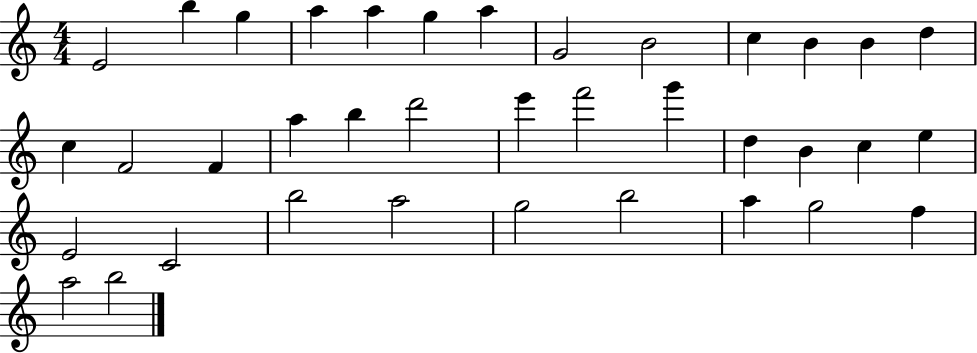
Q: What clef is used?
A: treble